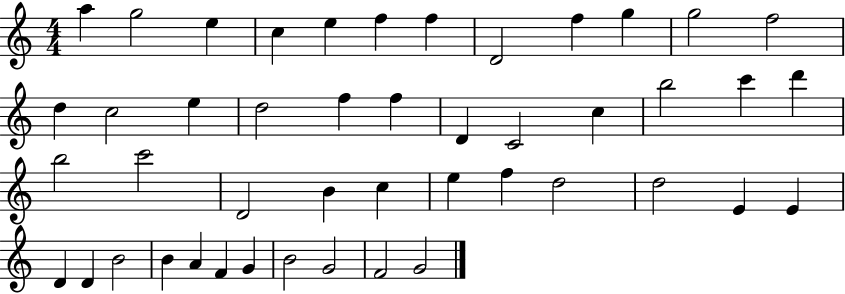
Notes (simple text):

A5/q G5/h E5/q C5/q E5/q F5/q F5/q D4/h F5/q G5/q G5/h F5/h D5/q C5/h E5/q D5/h F5/q F5/q D4/q C4/h C5/q B5/h C6/q D6/q B5/h C6/h D4/h B4/q C5/q E5/q F5/q D5/h D5/h E4/q E4/q D4/q D4/q B4/h B4/q A4/q F4/q G4/q B4/h G4/h F4/h G4/h